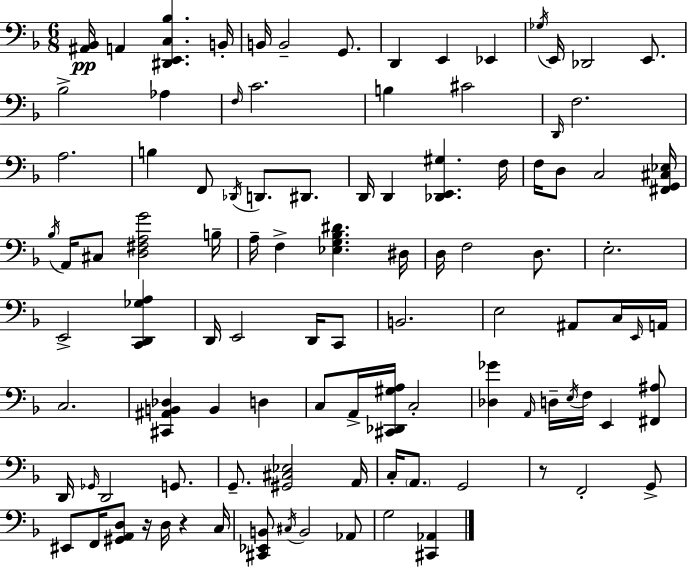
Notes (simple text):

[A#2,Bb2]/s A2/q [D#2,E2,C3,Bb3]/q. B2/s B2/s B2/h G2/e. D2/q E2/q Eb2/q {Gb3/s} E2/s Db2/h E2/e. Bb3/h Ab3/q {F3/s} C4/h. B3/q C#4/h {D2/s} F3/h. A3/h. B3/q F2/e {Db2/s} D2/e. D#2/e. D2/s D2/q [Db2,E2,G#3]/q. F3/s F3/s D3/e C3/h [F#2,G2,C#3,Eb3]/s {Bb3/s} A2/s C#3/e [D3,F#3,A3,G4]/h B3/s A3/s F3/q [Eb3,G3,Bb3,D#4]/q. D#3/s D3/s F3/h D3/e. E3/h. E2/h [C2,D2,Gb3,A3]/q D2/s E2/h D2/s C2/e B2/h. E3/h A#2/e C3/s {E2/s} A2/s C3/h. [C#2,A#2,B2,Db3]/q B2/q D3/q C3/e A2/s [C#2,Db2,G#3,A3]/s C3/h [Db3,Gb4]/q {A2/s} D3/s {E3/s} F3/s E2/q [F#2,A#3]/e D2/s {Gb2/s} D2/h G2/e. G2/e. [G#2,C#3,Eb3]/h A2/s C3/s A2/e. G2/h R/e F2/h G2/e E#2/e F2/s [G#2,A2,D3]/e R/s D3/s R/q C3/s [C#2,Eb2,B2]/e {C#3/s} B2/h Ab2/e G3/h [C#2,Ab2]/q